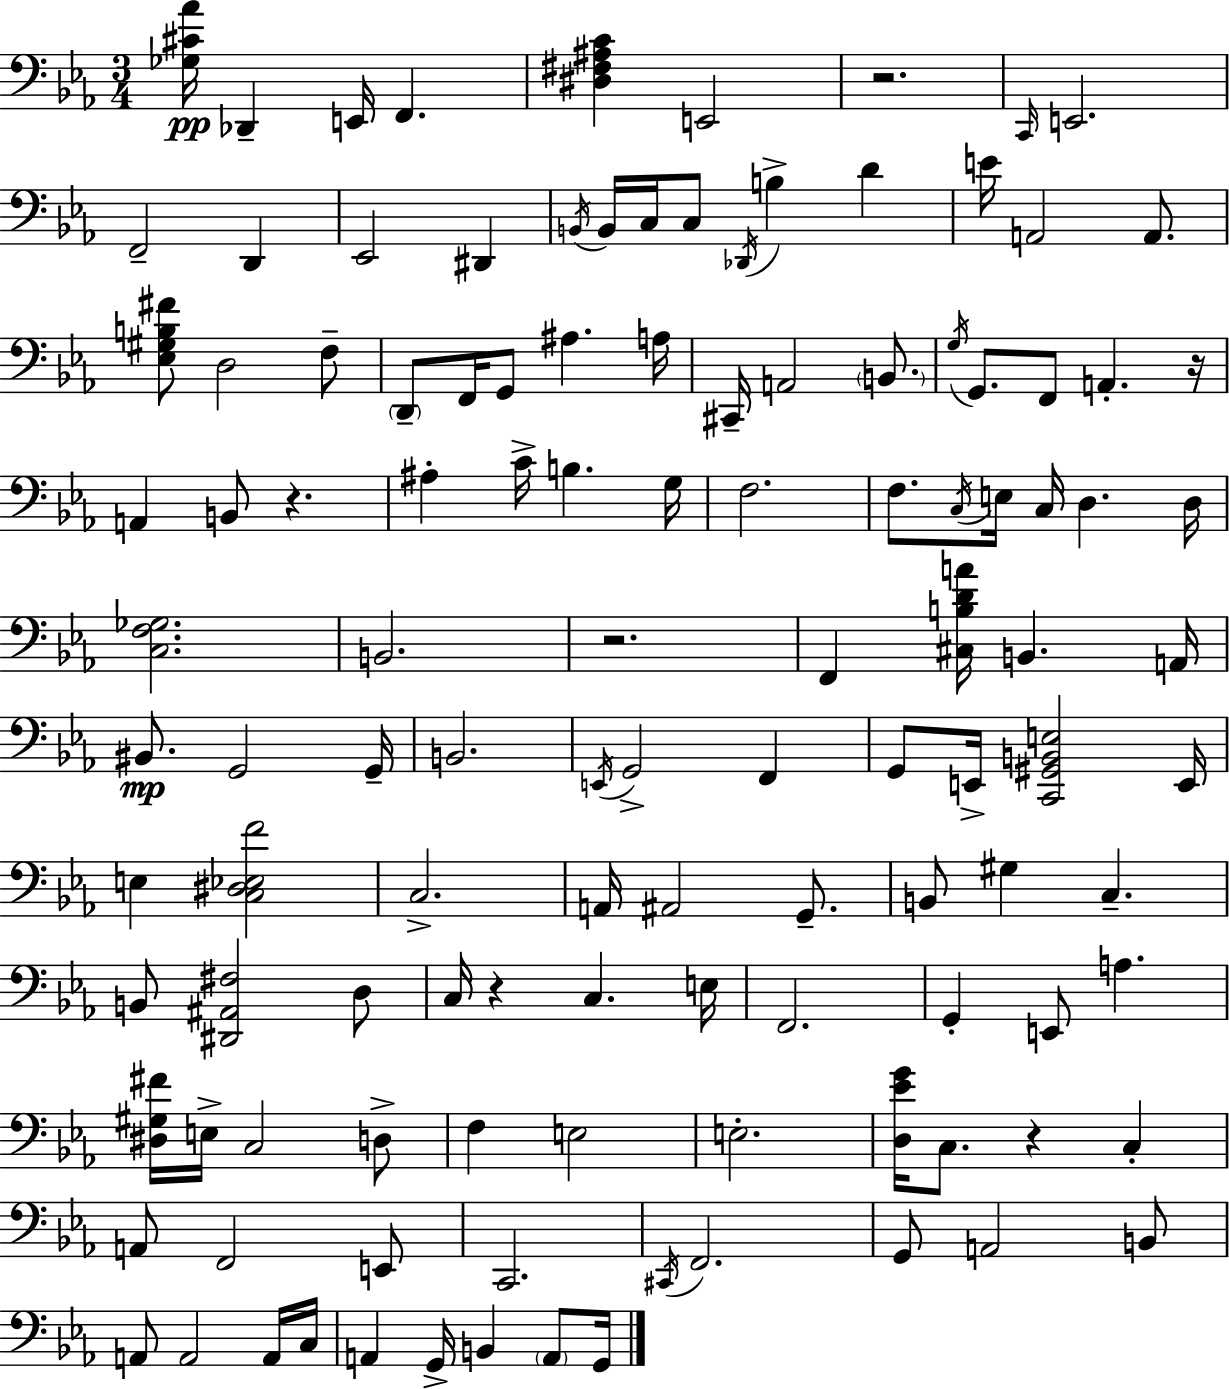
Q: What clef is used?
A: bass